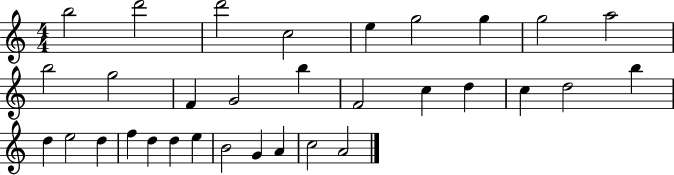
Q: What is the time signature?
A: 4/4